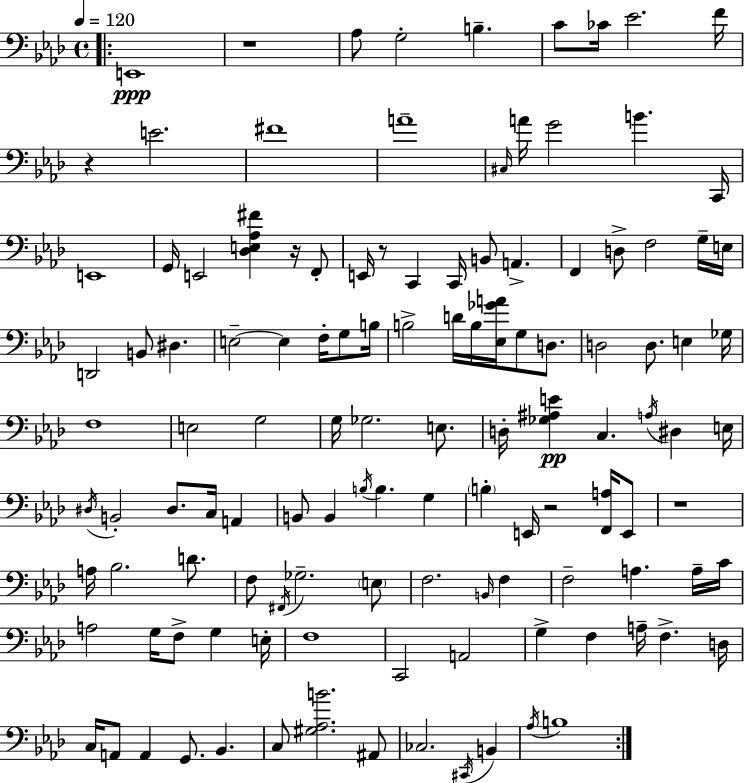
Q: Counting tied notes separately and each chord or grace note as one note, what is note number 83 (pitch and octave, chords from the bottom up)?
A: F3